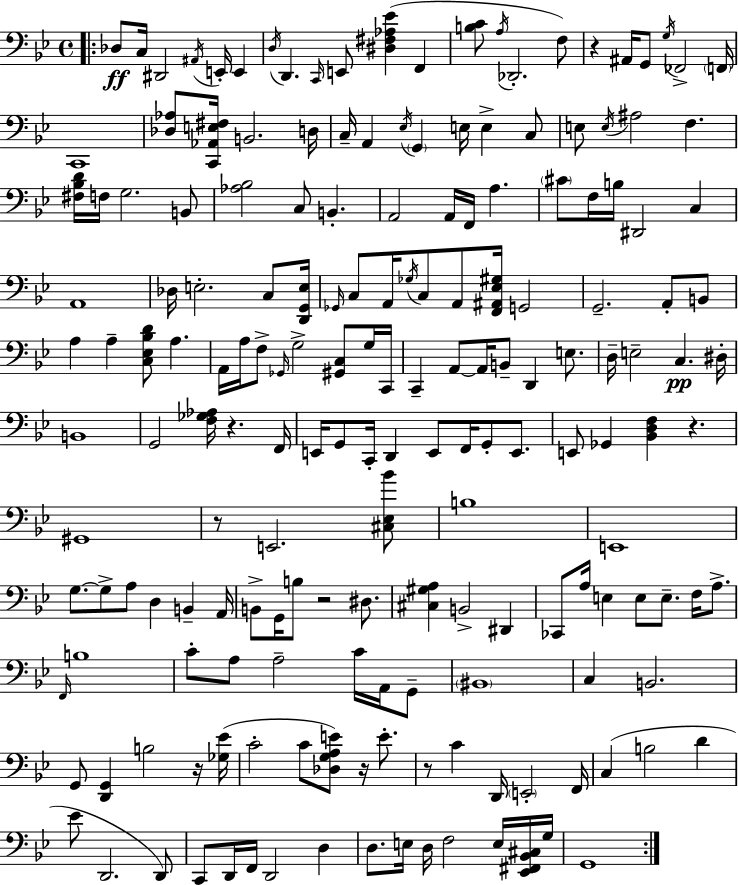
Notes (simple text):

Db3/e C3/s D#2/h {A#2/s} E2/s E2/q {D3/s} D2/q. {C2/s} E2/e [D#3,F#3,Ab3,Eb4]/q F2/q [B3,C4]/e {A3/s} Db2/h. F3/e R/q A#2/s G2/e {G3/s} Fb2/h F2/s C2/w [Db3,Ab3]/e [C2,Ab2,E3,F#3]/s B2/h. D3/s C3/s A2/q {Eb3/s} G2/q E3/s E3/q C3/e E3/e {E3/s} A#3/h F3/q. [F#3,Bb3,D4]/s F3/s G3/h. B2/e [Ab3,Bb3]/h C3/e B2/q. A2/h A2/s F2/s A3/q. C#4/e F3/s B3/s D#2/h C3/q A2/w Db3/s E3/h. C3/e [D2,G2,E3]/s {Gb2/s} C3/e A2/s {Gb3/s} C3/e A2/e [F2,A#2,Eb3,G#3]/s G2/h G2/h. A2/e B2/e A3/q A3/q [C3,Eb3,Bb3,D4]/e A3/q. A2/s A3/s F3/e {Gb2/s} G3/h [G#2,C3]/e G3/s C2/s C2/q A2/e A2/s B2/e D2/q E3/e. D3/s E3/h C3/q. D#3/s B2/w G2/h [F3,Gb3,Ab3]/s R/q. F2/s E2/s G2/e C2/s D2/q E2/e F2/s G2/e E2/e. E2/e Gb2/q [Bb2,D3,F3]/q R/q. G#2/w R/e E2/h. [C#3,Eb3,Bb4]/e B3/w E2/w G3/e. G3/e A3/e D3/q B2/q A2/s B2/e G2/s B3/e R/h D#3/e. [C#3,G#3,A3]/q B2/h D#2/q Cb2/e A3/s E3/q E3/e E3/e. F3/s A3/e. {F2/s} B3/w C4/e A3/e A3/h C4/s A2/s G2/e B#2/w C3/q B2/h. G2/e [D2,G2]/q B3/h R/s [Gb3,Eb4]/s C4/h C4/e [Db3,G3,A3,E4]/e R/s E4/e. R/e C4/q D2/s E2/h F2/s C3/q B3/h D4/q Eb4/e D2/h. D2/e C2/e D2/s F2/s D2/h D3/q D3/e. E3/s D3/s F3/h E3/s [Eb2,F#2,Bb2,C#3]/s G3/s G2/w